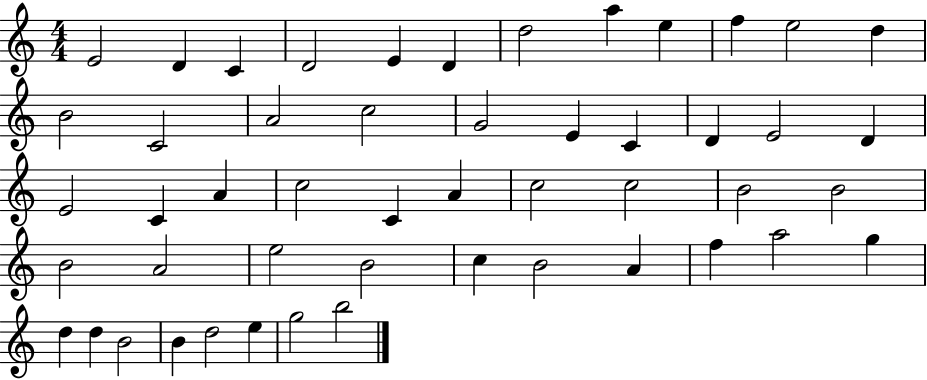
{
  \clef treble
  \numericTimeSignature
  \time 4/4
  \key c \major
  e'2 d'4 c'4 | d'2 e'4 d'4 | d''2 a''4 e''4 | f''4 e''2 d''4 | \break b'2 c'2 | a'2 c''2 | g'2 e'4 c'4 | d'4 e'2 d'4 | \break e'2 c'4 a'4 | c''2 c'4 a'4 | c''2 c''2 | b'2 b'2 | \break b'2 a'2 | e''2 b'2 | c''4 b'2 a'4 | f''4 a''2 g''4 | \break d''4 d''4 b'2 | b'4 d''2 e''4 | g''2 b''2 | \bar "|."
}